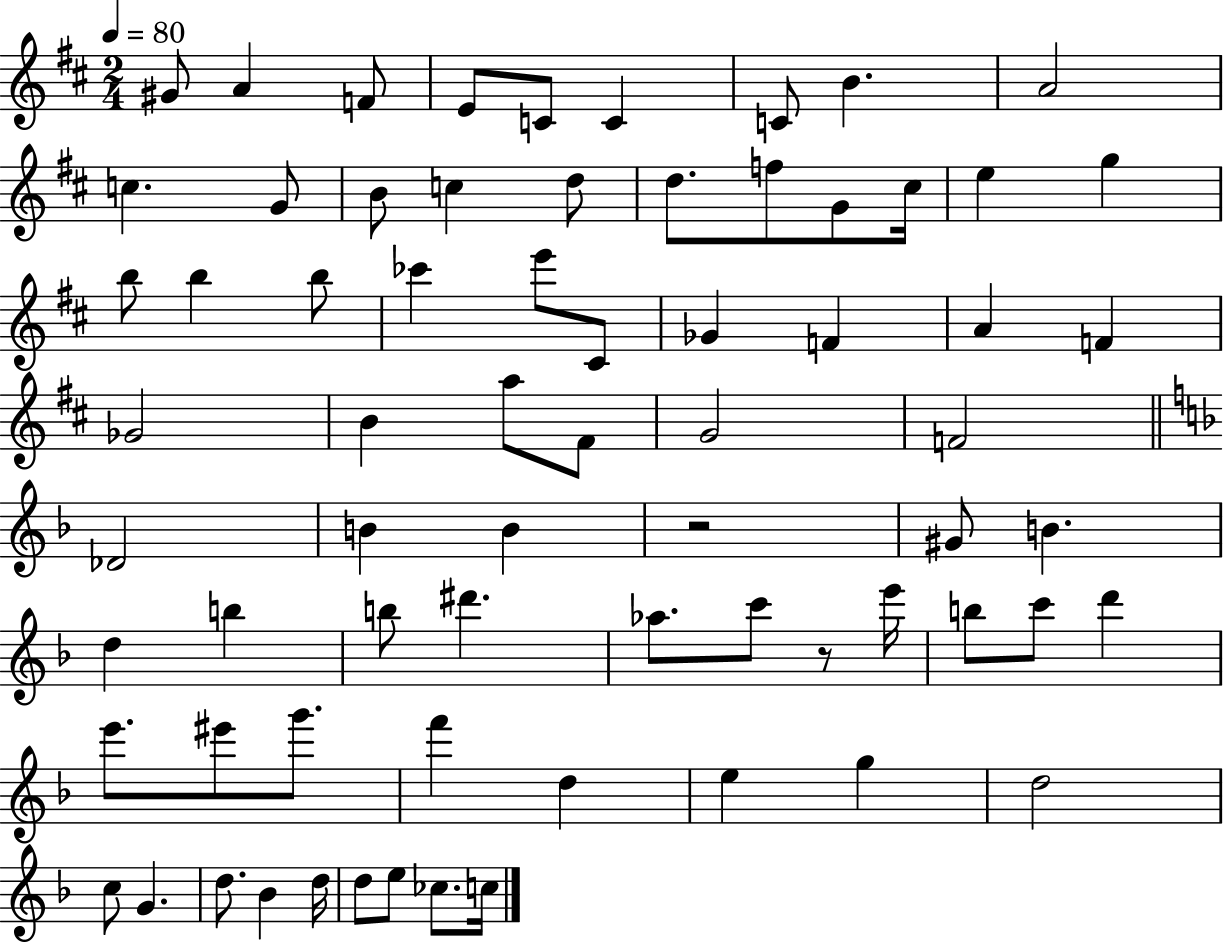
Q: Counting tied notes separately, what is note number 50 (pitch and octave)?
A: C6